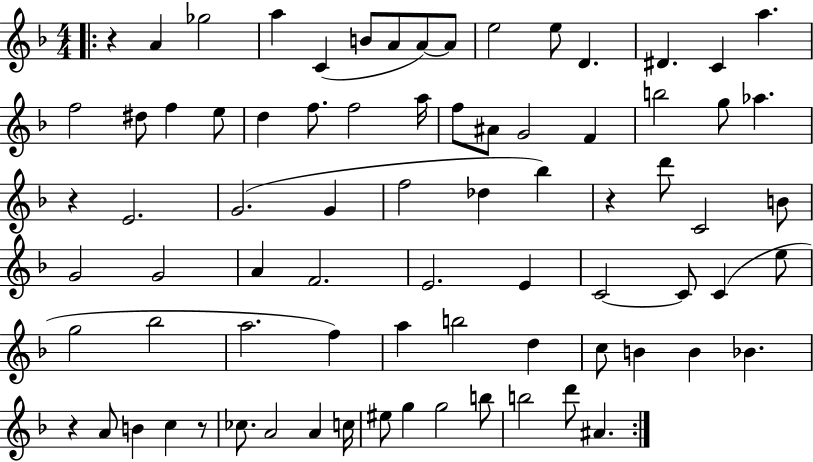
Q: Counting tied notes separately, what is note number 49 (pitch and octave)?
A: G5